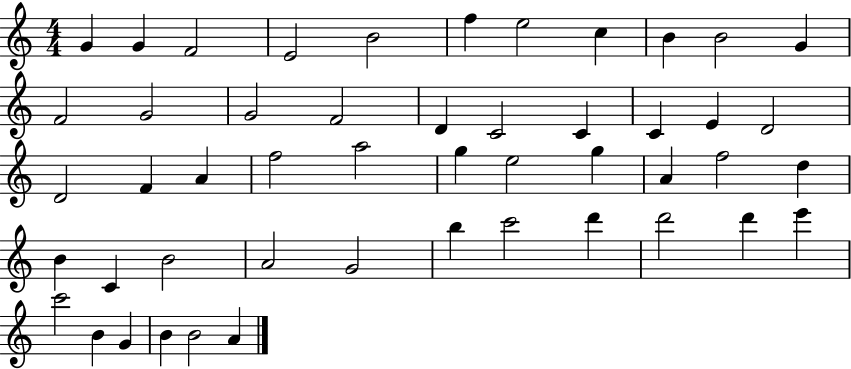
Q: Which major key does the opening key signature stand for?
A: C major